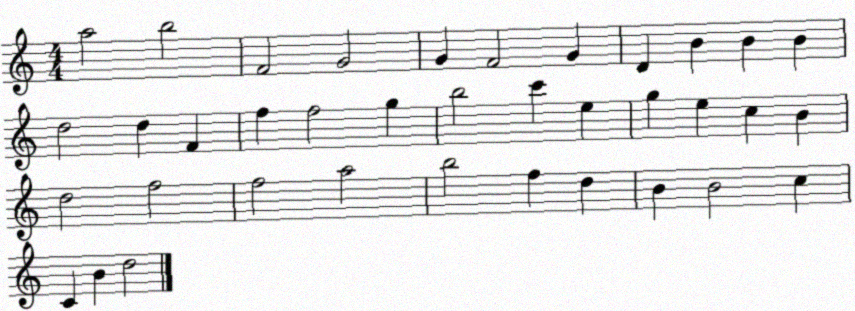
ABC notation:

X:1
T:
M:4/4
L:1/8
K:C
a4 b4 | F4 G4 | G2 F4 G2 | D2 B2 B2 B2 |
d4 d2 F2 | f2 f4 g2 | b4 c'2 e2 | g2 e2 c2 B2 |
d4 f4 | f4 a4 | b4 f2 d2 | B2 B4 c2 |
C2 B2 d4 |]